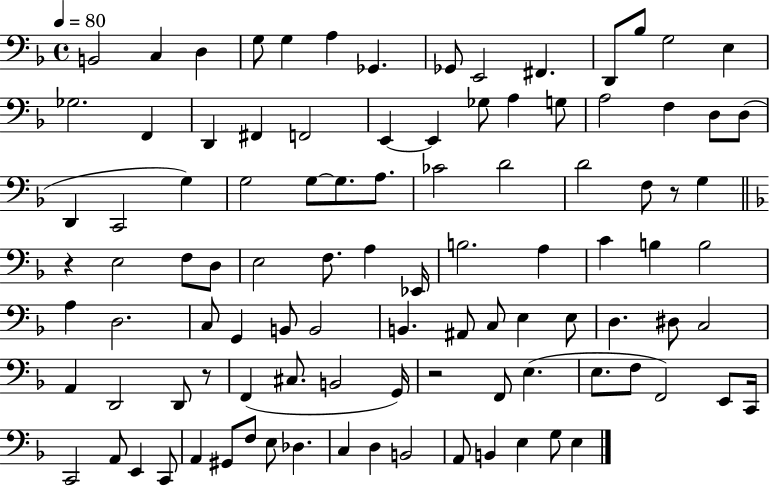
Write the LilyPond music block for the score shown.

{
  \clef bass
  \time 4/4
  \defaultTimeSignature
  \key f \major
  \tempo 4 = 80
  b,2 c4 d4 | g8 g4 a4 ges,4. | ges,8 e,2 fis,4. | d,8 bes8 g2 e4 | \break ges2. f,4 | d,4 fis,4 f,2 | e,4~ e,4 ges8 a4 g8 | a2 f4 d8 d8( | \break d,4 c,2 g4) | g2 g8~ g8. a8. | ces'2 d'2 | d'2 f8 r8 g4 | \break \bar "||" \break \key d \minor r4 e2 f8 d8 | e2 f8. a4 ees,16 | b2. a4 | c'4 b4 b2 | \break a4 d2. | c8 g,4 b,8 b,2 | b,4. ais,8 c8 e4 e8 | d4. dis8 c2 | \break a,4 d,2 d,8 r8 | f,4( cis8. b,2 g,16) | r2 f,8 e4.( | e8. f8 f,2) e,8 c,16 | \break c,2 a,8 e,4 c,8 | a,4 gis,8 f8 e8 des4. | c4 d4 b,2 | a,8 b,4 e4 g8 e4 | \break \bar "|."
}